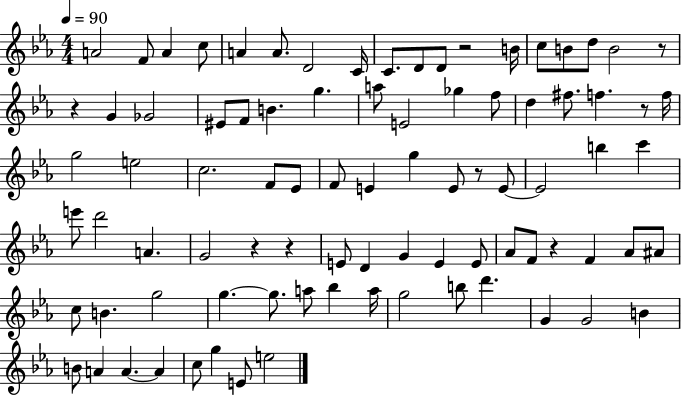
A4/h F4/e A4/q C5/e A4/q A4/e. D4/h C4/s C4/e. D4/e D4/e R/h B4/s C5/e B4/e D5/e B4/h R/e R/q G4/q Gb4/h E#4/e F4/e B4/q. G5/q. A5/e E4/h Gb5/q F5/e D5/q F#5/e. F5/q. R/e F5/s G5/h E5/h C5/h. F4/e Eb4/e F4/e E4/q G5/q E4/e R/e E4/e E4/h B5/q C6/q E6/e D6/h A4/q. G4/h R/q R/q E4/e D4/q G4/q E4/q E4/e Ab4/e F4/e R/q F4/q Ab4/e A#4/e C5/e B4/q. G5/h G5/q. G5/e. A5/e Bb5/q A5/s G5/h B5/e D6/q. G4/q G4/h B4/q B4/e A4/q A4/q. A4/q C5/e G5/q E4/e E5/h